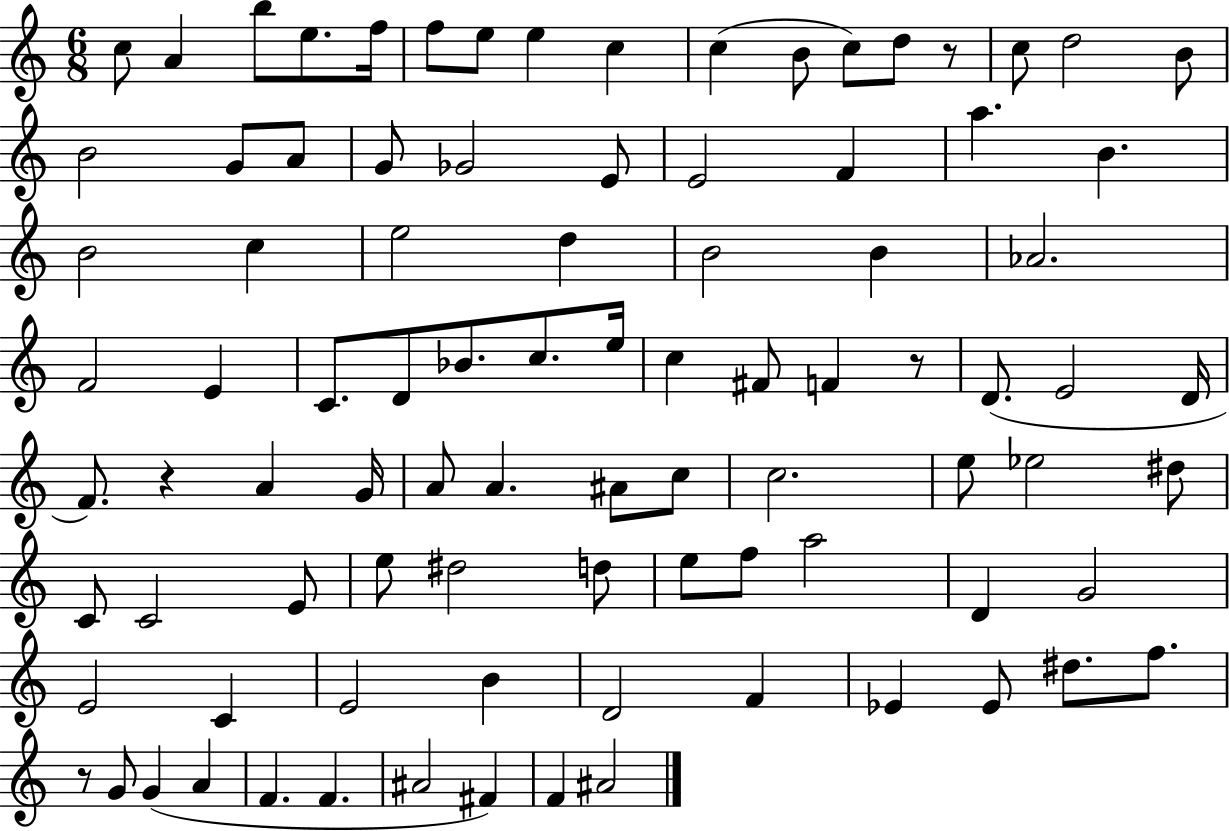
C5/e A4/q B5/e E5/e. F5/s F5/e E5/e E5/q C5/q C5/q B4/e C5/e D5/e R/e C5/e D5/h B4/e B4/h G4/e A4/e G4/e Gb4/h E4/e E4/h F4/q A5/q. B4/q. B4/h C5/q E5/h D5/q B4/h B4/q Ab4/h. F4/h E4/q C4/e. D4/e Bb4/e. C5/e. E5/s C5/q F#4/e F4/q R/e D4/e. E4/h D4/s F4/e. R/q A4/q G4/s A4/e A4/q. A#4/e C5/e C5/h. E5/e Eb5/h D#5/e C4/e C4/h E4/e E5/e D#5/h D5/e E5/e F5/e A5/h D4/q G4/h E4/h C4/q E4/h B4/q D4/h F4/q Eb4/q Eb4/e D#5/e. F5/e. R/e G4/e G4/q A4/q F4/q. F4/q. A#4/h F#4/q F4/q A#4/h